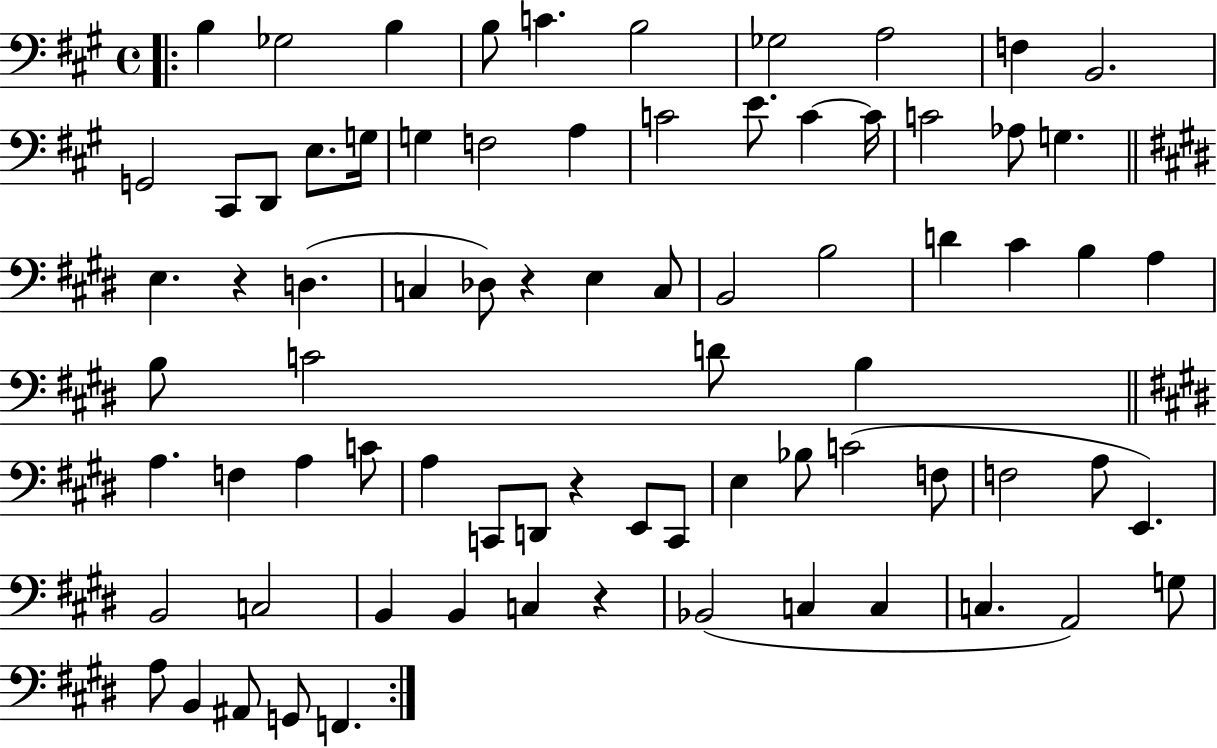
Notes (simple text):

B3/q Gb3/h B3/q B3/e C4/q. B3/h Gb3/h A3/h F3/q B2/h. G2/h C#2/e D2/e E3/e. G3/s G3/q F3/h A3/q C4/h E4/e. C4/q C4/s C4/h Ab3/e G3/q. E3/q. R/q D3/q. C3/q Db3/e R/q E3/q C3/e B2/h B3/h D4/q C#4/q B3/q A3/q B3/e C4/h D4/e B3/q A3/q. F3/q A3/q C4/e A3/q C2/e D2/e R/q E2/e C2/e E3/q Bb3/e C4/h F3/e F3/h A3/e E2/q. B2/h C3/h B2/q B2/q C3/q R/q Bb2/h C3/q C3/q C3/q. A2/h G3/e A3/e B2/q A#2/e G2/e F2/q.